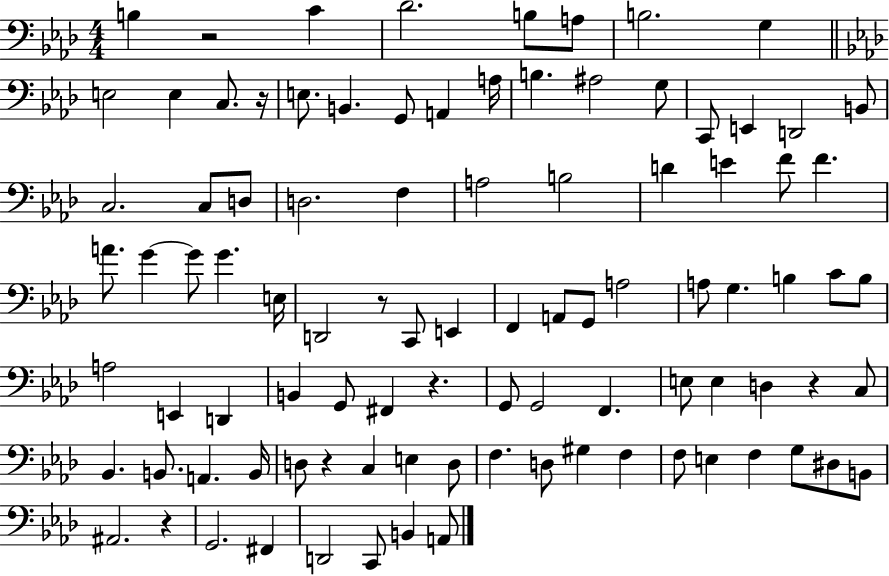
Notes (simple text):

B3/q R/h C4/q Db4/h. B3/e A3/e B3/h. G3/q E3/h E3/q C3/e. R/s E3/e. B2/q. G2/e A2/q A3/s B3/q. A#3/h G3/e C2/e E2/q D2/h B2/e C3/h. C3/e D3/e D3/h. F3/q A3/h B3/h D4/q E4/q F4/e F4/q. A4/e. G4/q G4/e G4/q. E3/s D2/h R/e C2/e E2/q F2/q A2/e G2/e A3/h A3/e G3/q. B3/q C4/e B3/e A3/h E2/q D2/q B2/q G2/e F#2/q R/q. G2/e G2/h F2/q. E3/e E3/q D3/q R/q C3/e Bb2/q. B2/e. A2/q. B2/s D3/e R/q C3/q E3/q D3/e F3/q. D3/e G#3/q F3/q F3/e E3/q F3/q G3/e D#3/e B2/e A#2/h. R/q G2/h. F#2/q D2/h C2/e B2/q A2/e